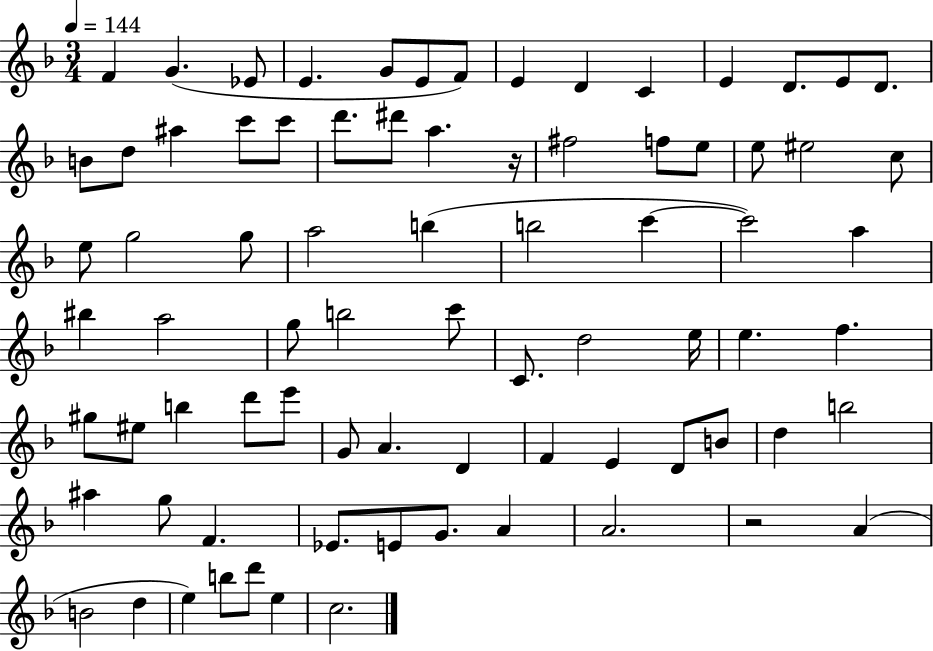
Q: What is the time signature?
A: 3/4